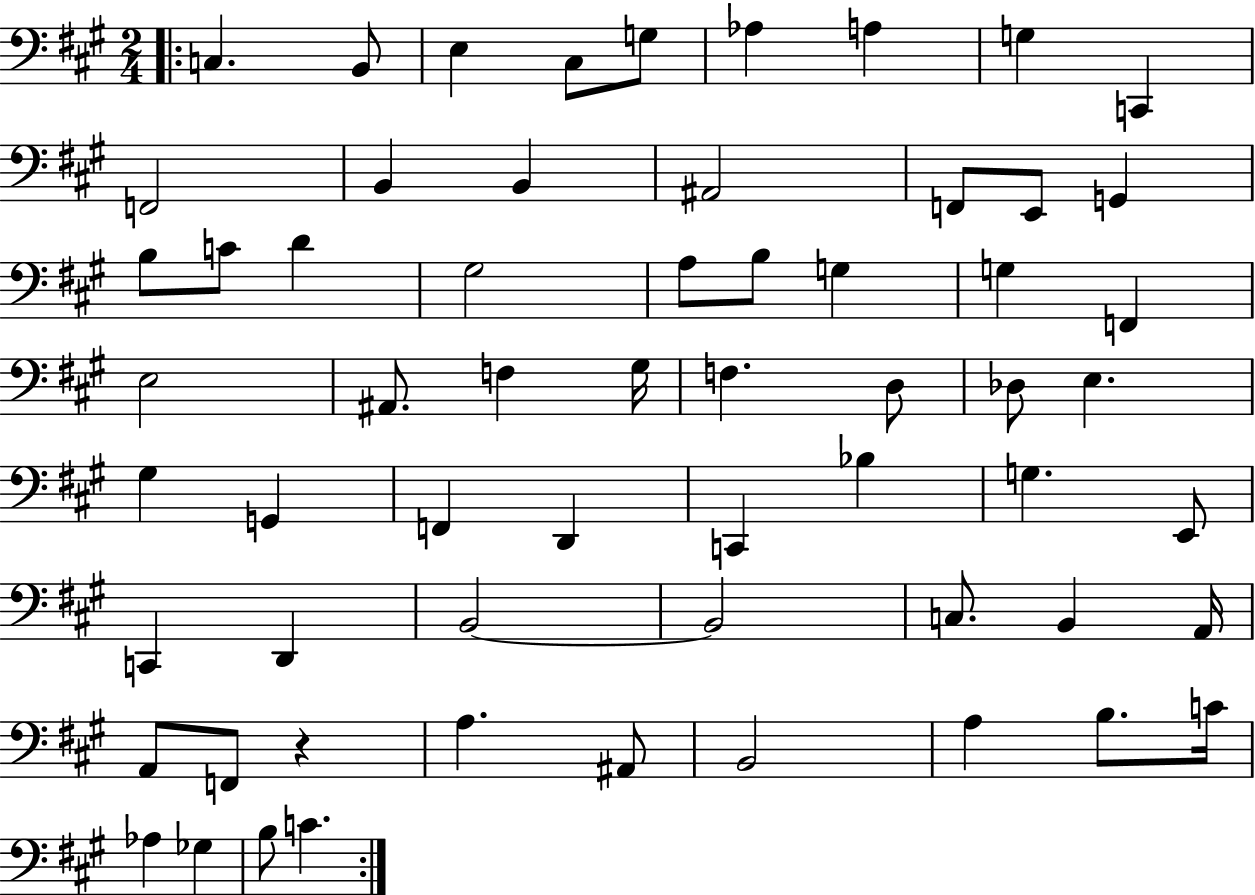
{
  \clef bass
  \numericTimeSignature
  \time 2/4
  \key a \major
  \repeat volta 2 { \bar ".|:" c4. b,8 | e4 cis8 g8 | aes4 a4 | g4 c,4 | \break f,2 | b,4 b,4 | ais,2 | f,8 e,8 g,4 | \break b8 c'8 d'4 | gis2 | a8 b8 g4 | g4 f,4 | \break e2 | ais,8. f4 gis16 | f4. d8 | des8 e4. | \break gis4 g,4 | f,4 d,4 | c,4 bes4 | g4. e,8 | \break c,4 d,4 | b,2~ | b,2 | c8. b,4 a,16 | \break a,8 f,8 r4 | a4. ais,8 | b,2 | a4 b8. c'16 | \break aes4 ges4 | b8 c'4. | }
}